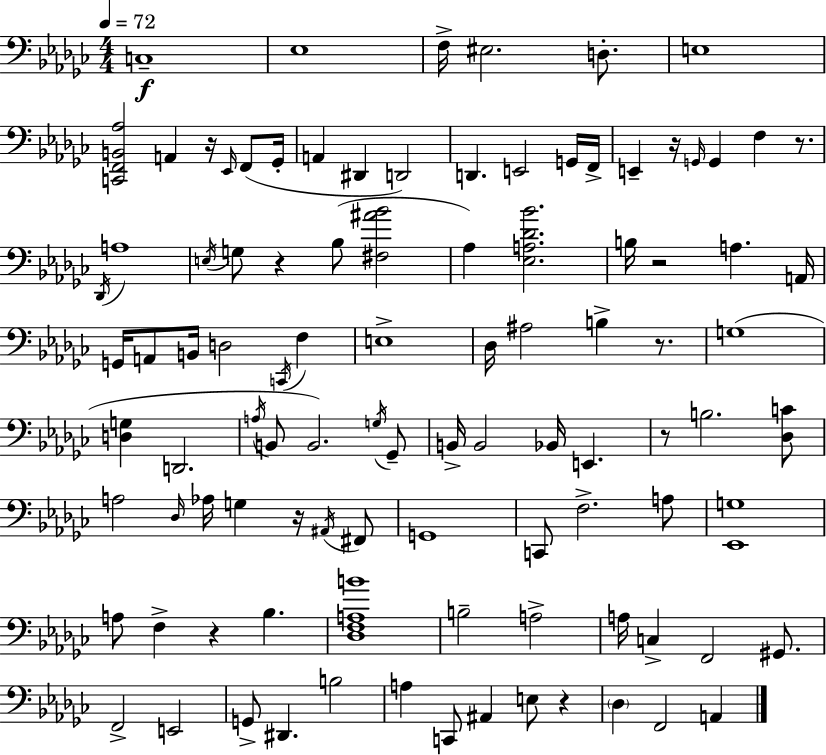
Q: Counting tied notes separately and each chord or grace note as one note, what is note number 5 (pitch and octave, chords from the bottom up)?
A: D3